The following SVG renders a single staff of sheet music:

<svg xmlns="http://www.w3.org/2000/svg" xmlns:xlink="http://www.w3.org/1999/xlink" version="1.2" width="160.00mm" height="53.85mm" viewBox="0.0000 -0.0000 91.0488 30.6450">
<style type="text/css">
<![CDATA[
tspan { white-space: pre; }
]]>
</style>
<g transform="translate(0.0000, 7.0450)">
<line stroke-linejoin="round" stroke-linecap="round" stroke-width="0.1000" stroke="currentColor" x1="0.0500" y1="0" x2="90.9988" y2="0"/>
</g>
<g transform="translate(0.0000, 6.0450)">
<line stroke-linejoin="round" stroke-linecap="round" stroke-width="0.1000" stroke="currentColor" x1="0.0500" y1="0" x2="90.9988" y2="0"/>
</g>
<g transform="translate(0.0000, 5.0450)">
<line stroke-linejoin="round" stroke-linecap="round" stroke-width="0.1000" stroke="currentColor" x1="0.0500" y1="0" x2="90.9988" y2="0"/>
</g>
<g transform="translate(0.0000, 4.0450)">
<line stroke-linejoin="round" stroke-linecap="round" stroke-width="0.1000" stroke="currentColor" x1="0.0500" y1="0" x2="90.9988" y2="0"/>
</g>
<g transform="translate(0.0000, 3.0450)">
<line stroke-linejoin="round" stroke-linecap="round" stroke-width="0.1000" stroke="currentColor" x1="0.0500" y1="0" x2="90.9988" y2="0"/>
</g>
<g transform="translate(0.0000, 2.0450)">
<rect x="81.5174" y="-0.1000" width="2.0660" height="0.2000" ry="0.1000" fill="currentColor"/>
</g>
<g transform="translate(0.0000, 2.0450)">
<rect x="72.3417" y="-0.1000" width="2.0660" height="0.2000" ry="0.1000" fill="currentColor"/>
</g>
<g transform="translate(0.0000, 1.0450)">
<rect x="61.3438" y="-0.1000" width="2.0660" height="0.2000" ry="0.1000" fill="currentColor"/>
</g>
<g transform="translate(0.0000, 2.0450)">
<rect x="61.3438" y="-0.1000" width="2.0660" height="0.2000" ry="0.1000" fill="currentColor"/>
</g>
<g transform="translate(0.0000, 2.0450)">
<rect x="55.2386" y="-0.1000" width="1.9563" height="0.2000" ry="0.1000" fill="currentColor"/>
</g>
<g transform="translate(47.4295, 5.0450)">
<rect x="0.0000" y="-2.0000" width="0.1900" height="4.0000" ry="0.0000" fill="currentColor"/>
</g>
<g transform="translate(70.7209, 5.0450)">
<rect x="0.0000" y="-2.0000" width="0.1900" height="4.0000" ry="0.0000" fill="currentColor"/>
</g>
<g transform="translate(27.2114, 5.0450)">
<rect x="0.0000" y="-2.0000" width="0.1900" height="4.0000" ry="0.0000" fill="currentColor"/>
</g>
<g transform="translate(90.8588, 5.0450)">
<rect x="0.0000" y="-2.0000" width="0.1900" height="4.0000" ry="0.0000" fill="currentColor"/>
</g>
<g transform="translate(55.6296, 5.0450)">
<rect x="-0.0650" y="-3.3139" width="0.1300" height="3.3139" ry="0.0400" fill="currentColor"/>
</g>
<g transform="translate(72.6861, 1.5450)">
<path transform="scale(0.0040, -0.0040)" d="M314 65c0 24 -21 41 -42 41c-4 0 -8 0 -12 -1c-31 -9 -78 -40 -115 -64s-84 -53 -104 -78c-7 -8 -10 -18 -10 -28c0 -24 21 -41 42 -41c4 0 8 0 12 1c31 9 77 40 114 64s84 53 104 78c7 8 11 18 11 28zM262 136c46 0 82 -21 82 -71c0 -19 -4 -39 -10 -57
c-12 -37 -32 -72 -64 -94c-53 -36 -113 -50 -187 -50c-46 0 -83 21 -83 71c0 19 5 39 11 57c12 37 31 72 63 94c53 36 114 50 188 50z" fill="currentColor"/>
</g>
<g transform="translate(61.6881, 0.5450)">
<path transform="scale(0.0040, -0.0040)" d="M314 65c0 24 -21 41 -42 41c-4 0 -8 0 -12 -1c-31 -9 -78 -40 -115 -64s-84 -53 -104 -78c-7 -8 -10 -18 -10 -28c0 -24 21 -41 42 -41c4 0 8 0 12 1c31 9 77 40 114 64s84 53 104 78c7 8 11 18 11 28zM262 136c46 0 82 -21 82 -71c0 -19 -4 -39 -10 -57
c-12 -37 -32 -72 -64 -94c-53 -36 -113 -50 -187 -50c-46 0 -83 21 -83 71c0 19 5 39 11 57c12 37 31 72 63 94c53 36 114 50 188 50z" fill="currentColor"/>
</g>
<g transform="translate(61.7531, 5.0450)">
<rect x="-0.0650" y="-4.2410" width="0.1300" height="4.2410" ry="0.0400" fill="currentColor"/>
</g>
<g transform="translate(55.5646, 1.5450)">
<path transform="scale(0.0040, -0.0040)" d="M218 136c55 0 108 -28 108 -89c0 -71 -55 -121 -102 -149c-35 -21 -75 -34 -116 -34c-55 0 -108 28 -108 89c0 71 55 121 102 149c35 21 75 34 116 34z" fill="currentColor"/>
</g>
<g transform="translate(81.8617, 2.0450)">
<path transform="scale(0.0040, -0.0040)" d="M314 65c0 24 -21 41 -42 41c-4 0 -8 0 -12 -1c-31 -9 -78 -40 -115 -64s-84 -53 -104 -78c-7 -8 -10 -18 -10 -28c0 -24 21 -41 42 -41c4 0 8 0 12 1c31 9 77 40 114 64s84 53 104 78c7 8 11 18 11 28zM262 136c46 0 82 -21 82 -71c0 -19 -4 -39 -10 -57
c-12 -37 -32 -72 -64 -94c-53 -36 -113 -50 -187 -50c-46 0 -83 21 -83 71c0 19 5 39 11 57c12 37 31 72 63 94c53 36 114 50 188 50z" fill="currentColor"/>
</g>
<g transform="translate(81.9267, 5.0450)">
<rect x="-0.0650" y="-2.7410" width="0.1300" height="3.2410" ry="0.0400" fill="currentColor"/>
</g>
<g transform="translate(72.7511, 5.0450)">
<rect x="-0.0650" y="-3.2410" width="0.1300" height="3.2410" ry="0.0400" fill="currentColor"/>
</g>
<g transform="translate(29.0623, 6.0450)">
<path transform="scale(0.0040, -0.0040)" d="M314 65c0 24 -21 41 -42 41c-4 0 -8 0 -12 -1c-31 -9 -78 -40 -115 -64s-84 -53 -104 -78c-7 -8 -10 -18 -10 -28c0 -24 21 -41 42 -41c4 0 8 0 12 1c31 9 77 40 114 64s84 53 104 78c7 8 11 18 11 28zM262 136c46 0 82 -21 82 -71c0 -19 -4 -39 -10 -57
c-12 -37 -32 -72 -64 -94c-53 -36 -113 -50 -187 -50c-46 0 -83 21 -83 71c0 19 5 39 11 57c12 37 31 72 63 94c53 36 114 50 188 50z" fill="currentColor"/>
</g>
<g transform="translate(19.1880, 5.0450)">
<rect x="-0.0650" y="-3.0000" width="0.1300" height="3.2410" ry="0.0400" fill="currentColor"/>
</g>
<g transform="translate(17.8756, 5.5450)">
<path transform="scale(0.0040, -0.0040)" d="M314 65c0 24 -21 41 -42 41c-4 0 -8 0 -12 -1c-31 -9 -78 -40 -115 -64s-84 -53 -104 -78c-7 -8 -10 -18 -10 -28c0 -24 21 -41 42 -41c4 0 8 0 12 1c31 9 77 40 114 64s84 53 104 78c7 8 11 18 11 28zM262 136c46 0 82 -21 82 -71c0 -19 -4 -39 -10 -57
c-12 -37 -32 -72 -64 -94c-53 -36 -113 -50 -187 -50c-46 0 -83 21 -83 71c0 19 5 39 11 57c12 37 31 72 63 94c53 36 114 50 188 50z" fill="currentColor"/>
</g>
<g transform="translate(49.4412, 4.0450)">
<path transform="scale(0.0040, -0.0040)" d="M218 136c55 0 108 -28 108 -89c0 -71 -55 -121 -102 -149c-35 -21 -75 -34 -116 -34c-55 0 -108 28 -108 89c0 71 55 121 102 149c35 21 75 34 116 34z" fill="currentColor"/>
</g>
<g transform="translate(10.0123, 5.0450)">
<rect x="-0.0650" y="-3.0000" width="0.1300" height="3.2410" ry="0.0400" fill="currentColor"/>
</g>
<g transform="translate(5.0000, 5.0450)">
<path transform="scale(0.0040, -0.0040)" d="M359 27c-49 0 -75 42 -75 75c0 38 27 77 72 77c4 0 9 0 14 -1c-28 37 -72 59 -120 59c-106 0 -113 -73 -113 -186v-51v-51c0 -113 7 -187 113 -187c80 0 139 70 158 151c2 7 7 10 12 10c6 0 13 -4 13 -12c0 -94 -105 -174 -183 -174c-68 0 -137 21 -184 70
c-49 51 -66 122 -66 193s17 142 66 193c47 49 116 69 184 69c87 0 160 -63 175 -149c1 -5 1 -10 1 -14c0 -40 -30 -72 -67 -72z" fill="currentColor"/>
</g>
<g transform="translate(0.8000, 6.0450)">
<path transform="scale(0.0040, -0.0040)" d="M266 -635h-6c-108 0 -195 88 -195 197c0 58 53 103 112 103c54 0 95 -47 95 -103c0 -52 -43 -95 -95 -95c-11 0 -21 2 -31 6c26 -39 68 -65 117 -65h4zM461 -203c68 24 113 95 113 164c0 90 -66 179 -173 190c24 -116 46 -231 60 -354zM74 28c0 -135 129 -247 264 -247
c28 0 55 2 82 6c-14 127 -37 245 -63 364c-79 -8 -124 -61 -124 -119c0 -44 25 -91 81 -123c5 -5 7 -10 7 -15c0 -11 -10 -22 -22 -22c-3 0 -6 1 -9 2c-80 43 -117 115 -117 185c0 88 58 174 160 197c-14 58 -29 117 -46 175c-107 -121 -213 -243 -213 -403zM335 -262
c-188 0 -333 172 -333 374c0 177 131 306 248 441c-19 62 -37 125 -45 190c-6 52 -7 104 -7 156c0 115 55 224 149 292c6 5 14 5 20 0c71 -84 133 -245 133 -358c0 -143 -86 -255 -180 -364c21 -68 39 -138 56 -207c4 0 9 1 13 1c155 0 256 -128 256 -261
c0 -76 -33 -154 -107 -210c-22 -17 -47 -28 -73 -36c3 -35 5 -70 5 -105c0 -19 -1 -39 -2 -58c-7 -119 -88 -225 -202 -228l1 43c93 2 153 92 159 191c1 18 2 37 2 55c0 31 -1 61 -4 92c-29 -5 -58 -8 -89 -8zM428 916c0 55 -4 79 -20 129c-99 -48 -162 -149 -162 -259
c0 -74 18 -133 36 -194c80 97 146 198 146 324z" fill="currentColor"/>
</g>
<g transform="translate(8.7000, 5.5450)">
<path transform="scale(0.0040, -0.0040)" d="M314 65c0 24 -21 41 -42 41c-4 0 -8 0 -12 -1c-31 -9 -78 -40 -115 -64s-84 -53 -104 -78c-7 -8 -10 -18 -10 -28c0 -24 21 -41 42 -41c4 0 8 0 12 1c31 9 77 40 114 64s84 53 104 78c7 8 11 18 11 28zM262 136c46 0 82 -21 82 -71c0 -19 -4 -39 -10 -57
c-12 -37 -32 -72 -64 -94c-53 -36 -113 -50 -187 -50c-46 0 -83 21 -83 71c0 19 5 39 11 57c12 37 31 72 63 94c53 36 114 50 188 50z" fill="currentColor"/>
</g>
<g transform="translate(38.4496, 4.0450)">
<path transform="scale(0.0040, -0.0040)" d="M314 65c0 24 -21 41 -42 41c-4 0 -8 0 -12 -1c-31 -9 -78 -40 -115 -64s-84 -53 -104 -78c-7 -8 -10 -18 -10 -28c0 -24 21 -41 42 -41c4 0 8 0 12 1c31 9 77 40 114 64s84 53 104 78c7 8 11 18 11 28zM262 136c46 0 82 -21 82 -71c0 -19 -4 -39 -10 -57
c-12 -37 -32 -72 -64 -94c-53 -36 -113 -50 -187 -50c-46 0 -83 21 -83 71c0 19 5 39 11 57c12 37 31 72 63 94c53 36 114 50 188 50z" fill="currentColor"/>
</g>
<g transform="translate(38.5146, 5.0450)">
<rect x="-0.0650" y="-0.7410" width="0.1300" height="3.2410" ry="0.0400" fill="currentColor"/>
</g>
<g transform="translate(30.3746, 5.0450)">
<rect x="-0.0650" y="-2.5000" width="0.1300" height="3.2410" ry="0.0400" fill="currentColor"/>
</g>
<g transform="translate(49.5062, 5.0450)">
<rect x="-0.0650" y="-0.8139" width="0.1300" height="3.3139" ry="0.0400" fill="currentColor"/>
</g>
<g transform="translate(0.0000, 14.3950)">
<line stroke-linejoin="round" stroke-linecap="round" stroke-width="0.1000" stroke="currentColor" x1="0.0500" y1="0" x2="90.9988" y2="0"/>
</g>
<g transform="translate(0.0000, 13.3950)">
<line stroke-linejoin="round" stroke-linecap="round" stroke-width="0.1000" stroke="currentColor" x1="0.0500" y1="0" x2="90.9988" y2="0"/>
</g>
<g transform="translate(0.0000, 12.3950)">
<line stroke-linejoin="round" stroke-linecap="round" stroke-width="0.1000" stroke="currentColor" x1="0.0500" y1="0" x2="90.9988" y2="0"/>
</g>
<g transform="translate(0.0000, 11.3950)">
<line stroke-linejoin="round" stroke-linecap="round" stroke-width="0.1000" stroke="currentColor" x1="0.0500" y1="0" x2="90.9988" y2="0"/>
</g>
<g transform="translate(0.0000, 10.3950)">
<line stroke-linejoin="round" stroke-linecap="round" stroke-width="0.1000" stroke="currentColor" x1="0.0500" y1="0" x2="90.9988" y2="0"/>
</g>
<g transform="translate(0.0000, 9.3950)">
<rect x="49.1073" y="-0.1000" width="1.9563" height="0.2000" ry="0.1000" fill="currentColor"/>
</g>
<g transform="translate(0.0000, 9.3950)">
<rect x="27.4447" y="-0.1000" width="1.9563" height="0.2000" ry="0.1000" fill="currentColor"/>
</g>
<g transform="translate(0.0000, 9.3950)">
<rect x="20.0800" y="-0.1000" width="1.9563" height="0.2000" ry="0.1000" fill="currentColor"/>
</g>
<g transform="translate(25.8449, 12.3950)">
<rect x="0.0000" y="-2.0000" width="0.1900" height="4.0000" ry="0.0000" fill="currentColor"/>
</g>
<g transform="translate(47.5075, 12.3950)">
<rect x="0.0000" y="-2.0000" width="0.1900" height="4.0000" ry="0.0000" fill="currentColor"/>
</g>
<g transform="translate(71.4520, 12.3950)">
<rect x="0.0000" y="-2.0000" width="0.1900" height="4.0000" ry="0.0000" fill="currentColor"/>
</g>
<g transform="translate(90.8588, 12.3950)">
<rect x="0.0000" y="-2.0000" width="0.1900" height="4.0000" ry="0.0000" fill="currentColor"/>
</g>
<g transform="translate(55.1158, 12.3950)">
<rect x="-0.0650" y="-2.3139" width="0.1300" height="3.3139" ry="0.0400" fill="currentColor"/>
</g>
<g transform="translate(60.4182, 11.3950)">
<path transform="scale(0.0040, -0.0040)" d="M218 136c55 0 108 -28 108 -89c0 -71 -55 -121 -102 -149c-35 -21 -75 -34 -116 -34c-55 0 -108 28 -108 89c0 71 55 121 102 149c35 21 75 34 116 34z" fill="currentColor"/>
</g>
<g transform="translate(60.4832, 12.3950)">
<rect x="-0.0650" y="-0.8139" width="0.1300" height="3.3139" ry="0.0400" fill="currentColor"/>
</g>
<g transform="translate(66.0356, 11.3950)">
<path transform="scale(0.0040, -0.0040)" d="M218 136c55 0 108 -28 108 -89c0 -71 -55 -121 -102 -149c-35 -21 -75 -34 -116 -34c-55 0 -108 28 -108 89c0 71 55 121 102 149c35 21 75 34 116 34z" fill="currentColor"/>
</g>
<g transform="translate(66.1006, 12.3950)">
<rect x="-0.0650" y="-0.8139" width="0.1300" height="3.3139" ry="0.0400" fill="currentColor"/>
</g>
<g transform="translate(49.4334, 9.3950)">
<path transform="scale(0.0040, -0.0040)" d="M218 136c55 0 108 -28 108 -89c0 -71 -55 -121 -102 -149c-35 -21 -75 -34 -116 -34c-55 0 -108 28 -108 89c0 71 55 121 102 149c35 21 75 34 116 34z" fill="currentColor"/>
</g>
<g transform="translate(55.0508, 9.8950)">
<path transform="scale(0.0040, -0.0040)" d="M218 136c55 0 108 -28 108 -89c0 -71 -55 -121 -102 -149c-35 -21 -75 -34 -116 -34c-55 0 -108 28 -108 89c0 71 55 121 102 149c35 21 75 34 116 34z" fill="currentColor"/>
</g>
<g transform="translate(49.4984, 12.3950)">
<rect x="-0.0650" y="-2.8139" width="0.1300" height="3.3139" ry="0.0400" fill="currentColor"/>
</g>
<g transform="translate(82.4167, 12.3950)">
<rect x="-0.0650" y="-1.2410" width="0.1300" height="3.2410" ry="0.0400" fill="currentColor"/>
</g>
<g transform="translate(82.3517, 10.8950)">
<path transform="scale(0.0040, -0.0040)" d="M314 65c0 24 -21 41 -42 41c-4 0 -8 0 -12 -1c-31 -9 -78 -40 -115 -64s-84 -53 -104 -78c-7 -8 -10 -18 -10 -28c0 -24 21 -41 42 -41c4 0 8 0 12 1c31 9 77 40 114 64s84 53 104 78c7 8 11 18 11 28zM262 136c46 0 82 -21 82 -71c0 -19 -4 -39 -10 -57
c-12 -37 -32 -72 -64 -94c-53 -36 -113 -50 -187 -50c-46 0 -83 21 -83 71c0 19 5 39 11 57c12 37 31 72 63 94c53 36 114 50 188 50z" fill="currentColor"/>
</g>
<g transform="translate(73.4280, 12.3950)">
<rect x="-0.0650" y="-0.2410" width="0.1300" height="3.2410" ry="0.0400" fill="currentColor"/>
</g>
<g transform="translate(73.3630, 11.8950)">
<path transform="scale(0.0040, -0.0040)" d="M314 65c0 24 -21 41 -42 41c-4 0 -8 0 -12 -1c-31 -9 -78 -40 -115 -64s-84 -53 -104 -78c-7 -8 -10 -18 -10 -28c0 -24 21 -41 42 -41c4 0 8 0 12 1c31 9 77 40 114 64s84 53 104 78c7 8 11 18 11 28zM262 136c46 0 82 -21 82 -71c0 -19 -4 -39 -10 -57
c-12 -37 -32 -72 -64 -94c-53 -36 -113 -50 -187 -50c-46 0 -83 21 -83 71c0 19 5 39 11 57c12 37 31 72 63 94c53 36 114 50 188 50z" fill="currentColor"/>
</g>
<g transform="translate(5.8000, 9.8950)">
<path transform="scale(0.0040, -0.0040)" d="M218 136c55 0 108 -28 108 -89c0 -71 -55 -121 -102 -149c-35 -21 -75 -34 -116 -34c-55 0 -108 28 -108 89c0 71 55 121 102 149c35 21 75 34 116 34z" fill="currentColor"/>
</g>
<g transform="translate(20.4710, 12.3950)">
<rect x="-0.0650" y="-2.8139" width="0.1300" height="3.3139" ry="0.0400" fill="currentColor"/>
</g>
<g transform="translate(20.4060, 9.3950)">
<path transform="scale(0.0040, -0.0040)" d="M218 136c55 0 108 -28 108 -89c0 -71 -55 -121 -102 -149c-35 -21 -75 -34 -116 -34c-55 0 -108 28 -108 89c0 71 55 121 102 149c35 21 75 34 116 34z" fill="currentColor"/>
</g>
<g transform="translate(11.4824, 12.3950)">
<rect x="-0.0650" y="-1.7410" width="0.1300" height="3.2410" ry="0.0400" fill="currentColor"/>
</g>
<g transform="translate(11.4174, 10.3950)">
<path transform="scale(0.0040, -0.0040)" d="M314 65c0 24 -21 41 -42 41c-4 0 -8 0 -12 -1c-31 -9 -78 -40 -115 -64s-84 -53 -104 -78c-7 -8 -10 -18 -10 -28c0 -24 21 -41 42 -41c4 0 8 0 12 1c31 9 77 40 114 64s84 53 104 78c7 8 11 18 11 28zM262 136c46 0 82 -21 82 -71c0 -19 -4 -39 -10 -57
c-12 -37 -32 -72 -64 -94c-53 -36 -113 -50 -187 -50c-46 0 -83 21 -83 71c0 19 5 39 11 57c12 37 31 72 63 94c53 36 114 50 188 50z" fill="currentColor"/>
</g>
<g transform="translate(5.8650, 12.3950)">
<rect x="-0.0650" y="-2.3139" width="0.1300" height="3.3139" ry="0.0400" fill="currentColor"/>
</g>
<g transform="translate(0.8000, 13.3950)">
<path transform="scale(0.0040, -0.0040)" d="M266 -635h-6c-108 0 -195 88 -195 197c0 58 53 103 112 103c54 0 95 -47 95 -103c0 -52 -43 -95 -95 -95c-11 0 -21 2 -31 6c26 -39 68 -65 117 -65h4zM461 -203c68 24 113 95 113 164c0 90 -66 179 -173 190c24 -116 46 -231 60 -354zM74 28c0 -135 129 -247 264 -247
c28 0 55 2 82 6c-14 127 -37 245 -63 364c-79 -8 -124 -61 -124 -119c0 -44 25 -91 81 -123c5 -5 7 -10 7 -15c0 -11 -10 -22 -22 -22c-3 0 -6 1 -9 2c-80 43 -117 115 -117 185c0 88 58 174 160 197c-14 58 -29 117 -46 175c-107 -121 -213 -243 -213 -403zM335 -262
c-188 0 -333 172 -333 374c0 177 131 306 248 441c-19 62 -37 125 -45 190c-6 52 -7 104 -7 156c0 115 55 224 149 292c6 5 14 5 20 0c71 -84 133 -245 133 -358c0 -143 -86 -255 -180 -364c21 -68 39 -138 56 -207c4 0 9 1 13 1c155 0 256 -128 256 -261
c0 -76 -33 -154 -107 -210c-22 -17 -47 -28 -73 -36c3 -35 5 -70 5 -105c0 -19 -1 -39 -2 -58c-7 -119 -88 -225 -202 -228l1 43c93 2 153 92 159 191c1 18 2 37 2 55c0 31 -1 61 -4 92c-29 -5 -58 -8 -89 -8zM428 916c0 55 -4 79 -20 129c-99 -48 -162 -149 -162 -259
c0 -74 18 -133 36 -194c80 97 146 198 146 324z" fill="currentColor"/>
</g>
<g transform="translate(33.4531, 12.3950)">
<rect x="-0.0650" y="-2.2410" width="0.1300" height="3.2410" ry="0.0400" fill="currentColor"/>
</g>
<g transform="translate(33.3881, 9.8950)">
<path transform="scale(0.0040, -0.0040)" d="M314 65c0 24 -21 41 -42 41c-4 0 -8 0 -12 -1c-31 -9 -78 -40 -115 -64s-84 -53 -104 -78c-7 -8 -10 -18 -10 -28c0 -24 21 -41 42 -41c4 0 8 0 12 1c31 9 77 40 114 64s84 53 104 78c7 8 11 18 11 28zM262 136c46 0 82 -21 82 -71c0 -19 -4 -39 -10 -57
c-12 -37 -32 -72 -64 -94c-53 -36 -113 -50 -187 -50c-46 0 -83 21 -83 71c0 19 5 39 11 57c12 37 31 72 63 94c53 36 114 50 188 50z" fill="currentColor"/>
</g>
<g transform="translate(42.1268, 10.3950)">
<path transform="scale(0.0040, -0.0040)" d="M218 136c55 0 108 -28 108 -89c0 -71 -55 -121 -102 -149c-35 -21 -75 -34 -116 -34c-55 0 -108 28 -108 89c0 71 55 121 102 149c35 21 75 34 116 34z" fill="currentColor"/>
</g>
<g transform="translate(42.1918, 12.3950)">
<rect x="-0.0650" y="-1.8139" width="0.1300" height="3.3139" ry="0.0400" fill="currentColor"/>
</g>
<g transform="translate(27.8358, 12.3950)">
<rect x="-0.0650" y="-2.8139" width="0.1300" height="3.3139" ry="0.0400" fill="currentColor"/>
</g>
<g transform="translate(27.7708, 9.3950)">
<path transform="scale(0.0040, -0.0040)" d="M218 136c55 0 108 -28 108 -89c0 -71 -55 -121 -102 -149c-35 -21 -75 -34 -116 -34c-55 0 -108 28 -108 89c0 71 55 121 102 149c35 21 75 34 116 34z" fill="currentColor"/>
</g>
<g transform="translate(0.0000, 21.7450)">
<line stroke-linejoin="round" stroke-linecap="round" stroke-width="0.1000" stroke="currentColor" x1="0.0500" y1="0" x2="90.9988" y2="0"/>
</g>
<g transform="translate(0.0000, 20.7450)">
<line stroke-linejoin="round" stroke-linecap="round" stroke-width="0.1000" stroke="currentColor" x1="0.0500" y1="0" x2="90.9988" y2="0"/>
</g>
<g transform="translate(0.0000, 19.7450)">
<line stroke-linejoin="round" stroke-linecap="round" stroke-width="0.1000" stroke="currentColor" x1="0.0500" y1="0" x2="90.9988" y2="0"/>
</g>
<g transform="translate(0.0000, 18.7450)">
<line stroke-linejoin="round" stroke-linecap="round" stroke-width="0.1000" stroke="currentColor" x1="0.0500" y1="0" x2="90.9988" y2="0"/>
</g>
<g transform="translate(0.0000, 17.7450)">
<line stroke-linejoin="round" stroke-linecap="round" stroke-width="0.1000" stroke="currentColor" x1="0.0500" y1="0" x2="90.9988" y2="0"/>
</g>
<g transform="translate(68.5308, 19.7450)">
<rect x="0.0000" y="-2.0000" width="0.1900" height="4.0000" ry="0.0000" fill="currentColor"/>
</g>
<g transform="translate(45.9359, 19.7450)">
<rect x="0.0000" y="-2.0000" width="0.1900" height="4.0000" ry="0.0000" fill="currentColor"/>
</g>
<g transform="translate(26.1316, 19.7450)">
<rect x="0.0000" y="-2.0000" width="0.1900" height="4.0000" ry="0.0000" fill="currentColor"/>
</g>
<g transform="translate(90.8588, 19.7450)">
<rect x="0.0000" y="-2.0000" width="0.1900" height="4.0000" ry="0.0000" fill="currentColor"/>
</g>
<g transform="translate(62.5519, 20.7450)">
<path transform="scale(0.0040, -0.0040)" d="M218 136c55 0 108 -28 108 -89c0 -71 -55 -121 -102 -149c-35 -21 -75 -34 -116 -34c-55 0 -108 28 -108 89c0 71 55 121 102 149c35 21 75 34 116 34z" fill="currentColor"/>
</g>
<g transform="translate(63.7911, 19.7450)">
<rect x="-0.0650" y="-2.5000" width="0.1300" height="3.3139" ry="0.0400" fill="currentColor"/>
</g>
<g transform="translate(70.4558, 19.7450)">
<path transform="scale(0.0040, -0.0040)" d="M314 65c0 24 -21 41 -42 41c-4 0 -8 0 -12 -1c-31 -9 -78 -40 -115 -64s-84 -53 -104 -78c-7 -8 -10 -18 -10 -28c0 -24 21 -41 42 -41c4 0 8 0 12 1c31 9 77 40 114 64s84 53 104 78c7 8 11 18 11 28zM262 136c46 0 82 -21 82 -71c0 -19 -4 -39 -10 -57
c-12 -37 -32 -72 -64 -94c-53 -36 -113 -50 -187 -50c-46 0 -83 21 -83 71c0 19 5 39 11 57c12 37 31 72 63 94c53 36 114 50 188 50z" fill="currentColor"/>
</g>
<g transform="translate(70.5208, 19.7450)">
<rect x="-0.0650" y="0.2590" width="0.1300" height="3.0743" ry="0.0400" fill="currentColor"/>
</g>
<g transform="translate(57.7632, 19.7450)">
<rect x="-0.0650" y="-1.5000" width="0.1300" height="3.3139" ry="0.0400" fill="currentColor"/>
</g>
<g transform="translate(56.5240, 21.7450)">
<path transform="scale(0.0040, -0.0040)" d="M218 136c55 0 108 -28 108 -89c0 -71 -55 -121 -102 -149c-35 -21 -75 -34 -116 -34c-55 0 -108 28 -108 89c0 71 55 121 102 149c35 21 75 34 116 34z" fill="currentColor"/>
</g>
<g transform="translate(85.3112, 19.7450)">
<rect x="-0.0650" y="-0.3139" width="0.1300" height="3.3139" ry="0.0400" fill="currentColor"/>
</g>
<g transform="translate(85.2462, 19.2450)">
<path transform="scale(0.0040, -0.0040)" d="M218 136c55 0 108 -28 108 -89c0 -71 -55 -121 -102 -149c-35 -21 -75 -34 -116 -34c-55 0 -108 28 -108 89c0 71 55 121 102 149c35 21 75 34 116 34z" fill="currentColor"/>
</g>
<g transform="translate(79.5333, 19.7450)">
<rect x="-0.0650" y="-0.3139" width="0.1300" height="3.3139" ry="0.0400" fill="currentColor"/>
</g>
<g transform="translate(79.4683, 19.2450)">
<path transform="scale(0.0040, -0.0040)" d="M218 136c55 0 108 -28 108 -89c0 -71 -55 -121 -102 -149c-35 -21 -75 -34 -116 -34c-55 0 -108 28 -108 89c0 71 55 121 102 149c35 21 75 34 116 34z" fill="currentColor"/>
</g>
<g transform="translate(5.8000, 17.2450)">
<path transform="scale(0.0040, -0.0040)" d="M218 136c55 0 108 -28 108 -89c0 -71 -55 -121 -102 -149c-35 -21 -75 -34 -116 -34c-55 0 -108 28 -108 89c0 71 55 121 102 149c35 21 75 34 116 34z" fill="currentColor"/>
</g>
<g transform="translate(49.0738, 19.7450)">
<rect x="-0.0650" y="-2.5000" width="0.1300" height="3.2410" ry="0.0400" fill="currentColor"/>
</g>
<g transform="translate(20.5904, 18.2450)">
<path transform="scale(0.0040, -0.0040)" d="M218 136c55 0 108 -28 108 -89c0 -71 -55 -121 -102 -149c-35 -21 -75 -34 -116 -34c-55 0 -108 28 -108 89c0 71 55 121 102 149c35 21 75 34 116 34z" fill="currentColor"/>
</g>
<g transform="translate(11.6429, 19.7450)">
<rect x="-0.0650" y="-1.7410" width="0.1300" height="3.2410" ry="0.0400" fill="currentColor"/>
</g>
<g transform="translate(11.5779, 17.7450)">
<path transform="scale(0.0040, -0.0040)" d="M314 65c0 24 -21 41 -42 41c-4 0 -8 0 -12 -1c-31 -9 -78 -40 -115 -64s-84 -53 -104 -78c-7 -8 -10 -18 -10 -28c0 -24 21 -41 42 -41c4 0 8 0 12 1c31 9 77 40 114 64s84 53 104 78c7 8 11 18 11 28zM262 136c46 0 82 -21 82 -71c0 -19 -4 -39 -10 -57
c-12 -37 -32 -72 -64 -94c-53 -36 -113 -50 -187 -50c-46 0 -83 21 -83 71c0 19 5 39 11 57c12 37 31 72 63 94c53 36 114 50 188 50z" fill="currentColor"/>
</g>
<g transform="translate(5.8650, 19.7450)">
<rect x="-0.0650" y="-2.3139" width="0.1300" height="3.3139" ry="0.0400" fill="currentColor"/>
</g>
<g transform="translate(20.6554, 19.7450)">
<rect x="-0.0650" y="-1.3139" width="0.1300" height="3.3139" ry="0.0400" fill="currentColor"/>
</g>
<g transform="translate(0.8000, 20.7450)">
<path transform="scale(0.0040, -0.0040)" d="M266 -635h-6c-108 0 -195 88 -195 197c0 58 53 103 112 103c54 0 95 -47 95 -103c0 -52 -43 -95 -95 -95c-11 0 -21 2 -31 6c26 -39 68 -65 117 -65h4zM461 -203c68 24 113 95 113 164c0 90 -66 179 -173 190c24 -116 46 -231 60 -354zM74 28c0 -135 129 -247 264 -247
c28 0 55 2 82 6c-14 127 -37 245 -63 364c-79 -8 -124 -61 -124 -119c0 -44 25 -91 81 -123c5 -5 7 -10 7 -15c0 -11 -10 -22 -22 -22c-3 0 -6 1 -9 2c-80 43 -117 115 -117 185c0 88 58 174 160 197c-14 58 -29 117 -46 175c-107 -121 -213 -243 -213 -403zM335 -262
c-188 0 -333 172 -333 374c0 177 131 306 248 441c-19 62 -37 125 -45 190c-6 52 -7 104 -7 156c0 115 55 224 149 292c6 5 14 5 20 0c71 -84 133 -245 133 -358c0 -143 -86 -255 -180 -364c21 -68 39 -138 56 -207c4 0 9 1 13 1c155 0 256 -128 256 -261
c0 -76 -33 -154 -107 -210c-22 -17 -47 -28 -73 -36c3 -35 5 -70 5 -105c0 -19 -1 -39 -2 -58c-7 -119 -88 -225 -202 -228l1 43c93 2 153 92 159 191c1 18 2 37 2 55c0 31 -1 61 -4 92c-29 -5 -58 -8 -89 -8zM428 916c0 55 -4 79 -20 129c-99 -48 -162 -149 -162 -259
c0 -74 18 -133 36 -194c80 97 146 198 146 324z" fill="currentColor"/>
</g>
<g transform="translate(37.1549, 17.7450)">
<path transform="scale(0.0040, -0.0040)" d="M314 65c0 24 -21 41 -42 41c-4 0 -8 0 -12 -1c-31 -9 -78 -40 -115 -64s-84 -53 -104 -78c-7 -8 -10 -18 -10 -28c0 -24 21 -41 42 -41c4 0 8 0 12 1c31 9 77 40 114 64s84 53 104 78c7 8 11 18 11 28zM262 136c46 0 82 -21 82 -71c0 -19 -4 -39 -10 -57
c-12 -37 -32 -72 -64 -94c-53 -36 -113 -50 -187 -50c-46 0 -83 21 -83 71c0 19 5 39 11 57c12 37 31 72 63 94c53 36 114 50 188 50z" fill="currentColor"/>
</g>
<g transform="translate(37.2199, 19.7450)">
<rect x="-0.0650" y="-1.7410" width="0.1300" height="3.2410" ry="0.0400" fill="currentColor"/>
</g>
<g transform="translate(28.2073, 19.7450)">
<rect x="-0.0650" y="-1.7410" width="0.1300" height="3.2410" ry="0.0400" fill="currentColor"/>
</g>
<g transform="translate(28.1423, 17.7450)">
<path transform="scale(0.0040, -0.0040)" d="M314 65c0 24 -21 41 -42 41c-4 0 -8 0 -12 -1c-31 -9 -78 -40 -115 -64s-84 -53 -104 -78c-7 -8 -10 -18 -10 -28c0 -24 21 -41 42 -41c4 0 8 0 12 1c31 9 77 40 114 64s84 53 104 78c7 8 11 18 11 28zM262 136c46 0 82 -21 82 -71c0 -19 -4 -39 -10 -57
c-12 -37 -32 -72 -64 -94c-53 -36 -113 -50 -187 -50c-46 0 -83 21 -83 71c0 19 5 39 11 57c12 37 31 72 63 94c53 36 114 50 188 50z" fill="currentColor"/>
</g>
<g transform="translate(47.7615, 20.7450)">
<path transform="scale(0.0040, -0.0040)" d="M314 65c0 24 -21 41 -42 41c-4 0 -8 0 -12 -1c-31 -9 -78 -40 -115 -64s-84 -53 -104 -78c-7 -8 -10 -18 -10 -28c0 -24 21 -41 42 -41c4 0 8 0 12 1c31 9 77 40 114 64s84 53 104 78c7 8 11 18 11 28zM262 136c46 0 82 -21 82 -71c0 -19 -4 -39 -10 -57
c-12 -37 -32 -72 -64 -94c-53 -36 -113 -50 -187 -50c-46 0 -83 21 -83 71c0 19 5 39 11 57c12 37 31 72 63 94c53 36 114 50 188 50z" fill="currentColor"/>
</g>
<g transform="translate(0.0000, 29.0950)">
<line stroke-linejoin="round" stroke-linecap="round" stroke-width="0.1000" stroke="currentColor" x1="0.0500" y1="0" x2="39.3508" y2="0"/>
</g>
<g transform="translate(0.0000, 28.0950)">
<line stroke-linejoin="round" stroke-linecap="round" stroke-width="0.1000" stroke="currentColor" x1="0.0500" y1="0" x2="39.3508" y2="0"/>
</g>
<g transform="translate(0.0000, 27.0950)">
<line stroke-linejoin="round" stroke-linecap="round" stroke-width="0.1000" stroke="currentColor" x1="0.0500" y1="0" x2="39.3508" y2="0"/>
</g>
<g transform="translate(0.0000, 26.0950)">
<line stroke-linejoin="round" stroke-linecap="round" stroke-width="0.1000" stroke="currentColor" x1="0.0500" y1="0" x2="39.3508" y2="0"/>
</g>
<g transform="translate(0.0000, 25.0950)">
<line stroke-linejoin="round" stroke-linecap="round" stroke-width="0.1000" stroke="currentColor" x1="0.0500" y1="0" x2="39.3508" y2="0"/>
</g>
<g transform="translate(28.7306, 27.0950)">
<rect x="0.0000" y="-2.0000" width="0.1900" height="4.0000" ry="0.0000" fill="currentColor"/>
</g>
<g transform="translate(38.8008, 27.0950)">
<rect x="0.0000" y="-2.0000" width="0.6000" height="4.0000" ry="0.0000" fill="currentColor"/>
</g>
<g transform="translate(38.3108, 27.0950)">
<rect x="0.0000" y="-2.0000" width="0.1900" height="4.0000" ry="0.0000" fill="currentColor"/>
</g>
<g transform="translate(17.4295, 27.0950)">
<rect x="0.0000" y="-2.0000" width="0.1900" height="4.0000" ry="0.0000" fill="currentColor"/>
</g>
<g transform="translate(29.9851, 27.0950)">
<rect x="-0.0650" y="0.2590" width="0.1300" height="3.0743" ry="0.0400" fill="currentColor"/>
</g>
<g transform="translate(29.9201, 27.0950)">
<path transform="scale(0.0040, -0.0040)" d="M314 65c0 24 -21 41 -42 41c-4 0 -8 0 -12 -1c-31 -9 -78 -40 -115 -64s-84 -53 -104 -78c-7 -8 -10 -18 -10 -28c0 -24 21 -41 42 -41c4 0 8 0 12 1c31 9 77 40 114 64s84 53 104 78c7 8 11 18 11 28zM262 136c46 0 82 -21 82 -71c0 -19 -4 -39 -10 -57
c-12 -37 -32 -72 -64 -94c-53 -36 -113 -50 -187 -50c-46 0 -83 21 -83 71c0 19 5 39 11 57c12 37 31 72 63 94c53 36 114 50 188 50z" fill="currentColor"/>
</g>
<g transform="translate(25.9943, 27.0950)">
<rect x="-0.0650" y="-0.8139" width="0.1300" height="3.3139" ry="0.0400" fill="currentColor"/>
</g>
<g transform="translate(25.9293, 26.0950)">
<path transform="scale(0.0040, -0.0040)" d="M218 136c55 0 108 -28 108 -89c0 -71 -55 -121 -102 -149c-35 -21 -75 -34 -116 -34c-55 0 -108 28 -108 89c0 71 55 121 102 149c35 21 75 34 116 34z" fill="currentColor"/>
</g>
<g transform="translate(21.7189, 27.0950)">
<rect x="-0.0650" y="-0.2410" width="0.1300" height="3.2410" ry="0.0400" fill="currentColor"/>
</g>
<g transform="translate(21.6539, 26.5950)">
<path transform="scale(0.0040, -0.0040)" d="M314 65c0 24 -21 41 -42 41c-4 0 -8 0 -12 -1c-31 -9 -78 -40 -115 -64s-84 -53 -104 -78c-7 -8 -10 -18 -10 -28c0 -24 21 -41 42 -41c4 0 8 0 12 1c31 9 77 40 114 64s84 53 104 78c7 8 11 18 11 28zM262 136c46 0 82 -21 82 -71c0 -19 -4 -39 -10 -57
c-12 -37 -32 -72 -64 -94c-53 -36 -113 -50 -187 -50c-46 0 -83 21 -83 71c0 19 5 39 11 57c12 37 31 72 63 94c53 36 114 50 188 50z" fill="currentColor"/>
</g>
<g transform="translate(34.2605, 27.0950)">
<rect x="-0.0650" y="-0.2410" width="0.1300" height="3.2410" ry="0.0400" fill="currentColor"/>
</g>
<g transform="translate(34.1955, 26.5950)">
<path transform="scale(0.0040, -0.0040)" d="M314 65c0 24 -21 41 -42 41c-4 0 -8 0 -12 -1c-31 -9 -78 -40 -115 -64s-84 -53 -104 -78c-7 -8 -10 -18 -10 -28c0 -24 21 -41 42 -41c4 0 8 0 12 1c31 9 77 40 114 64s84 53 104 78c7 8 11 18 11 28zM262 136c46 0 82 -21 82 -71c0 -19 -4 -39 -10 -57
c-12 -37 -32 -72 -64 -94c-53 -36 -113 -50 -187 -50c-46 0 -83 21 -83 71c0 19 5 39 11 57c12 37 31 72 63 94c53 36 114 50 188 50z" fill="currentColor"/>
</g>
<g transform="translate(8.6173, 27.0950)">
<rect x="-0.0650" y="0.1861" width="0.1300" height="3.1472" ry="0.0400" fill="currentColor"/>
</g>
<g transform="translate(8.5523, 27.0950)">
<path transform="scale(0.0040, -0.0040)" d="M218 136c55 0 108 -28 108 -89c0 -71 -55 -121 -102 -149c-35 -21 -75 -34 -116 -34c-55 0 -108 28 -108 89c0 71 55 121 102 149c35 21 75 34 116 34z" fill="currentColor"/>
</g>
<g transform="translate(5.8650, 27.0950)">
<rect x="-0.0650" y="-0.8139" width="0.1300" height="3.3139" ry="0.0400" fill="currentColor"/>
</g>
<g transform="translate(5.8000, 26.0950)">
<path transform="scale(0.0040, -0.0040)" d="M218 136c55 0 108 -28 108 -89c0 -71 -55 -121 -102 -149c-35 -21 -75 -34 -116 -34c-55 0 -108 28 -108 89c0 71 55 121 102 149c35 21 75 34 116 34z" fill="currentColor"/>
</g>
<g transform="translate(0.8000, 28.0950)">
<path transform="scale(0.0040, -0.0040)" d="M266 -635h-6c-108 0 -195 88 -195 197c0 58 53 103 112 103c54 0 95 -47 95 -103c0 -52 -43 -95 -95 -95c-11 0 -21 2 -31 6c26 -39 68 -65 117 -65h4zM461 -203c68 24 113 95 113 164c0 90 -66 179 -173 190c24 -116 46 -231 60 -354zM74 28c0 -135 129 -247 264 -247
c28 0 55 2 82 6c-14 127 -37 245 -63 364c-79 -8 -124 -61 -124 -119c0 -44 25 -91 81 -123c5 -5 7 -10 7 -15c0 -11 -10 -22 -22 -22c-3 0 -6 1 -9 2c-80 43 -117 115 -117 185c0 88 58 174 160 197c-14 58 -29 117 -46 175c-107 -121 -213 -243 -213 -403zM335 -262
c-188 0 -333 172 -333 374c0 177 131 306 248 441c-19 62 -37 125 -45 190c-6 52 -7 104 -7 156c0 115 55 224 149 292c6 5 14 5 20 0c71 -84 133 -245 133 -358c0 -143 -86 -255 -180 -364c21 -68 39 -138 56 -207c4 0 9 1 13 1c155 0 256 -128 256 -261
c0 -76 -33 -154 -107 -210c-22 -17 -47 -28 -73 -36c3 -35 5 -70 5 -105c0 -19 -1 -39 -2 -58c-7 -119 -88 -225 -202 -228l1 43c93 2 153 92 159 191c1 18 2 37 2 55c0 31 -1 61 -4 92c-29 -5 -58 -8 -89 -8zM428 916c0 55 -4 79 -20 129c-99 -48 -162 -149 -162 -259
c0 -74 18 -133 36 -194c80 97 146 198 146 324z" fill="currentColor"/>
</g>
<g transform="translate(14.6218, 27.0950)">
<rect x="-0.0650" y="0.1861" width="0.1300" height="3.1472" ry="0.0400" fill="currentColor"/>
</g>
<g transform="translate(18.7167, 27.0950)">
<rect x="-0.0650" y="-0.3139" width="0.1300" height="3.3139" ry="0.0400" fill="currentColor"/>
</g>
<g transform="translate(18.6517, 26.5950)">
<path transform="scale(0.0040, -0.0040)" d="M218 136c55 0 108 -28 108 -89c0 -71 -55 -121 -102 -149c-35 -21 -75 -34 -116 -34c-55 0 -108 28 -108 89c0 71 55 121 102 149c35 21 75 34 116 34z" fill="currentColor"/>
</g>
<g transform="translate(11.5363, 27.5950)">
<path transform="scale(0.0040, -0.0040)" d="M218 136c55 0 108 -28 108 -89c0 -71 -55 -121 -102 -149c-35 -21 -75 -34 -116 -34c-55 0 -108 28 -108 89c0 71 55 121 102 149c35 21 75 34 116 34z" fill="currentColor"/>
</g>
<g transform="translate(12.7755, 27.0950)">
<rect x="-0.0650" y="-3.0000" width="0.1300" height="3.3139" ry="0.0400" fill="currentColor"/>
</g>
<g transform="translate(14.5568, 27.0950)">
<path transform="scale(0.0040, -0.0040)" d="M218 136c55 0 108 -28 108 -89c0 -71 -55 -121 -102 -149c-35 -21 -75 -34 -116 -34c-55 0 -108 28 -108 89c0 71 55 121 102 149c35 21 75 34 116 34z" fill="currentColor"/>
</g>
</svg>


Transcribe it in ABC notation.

X:1
T:
M:C
L:1/8
K:C
A4 A4 | G4 d4 | d2 b2 d'4 | b4 a4 |
g2 f4 a2 | a2 g4 f2 | a2 g2 d2 d2 | c4 e4 |
g2 f4 e2 | f4 f4 | G4 E2 G2 | B4 c2 c2 |
d2 B2 A2 B2 | c2 c4 d2 | B4 c4 |]